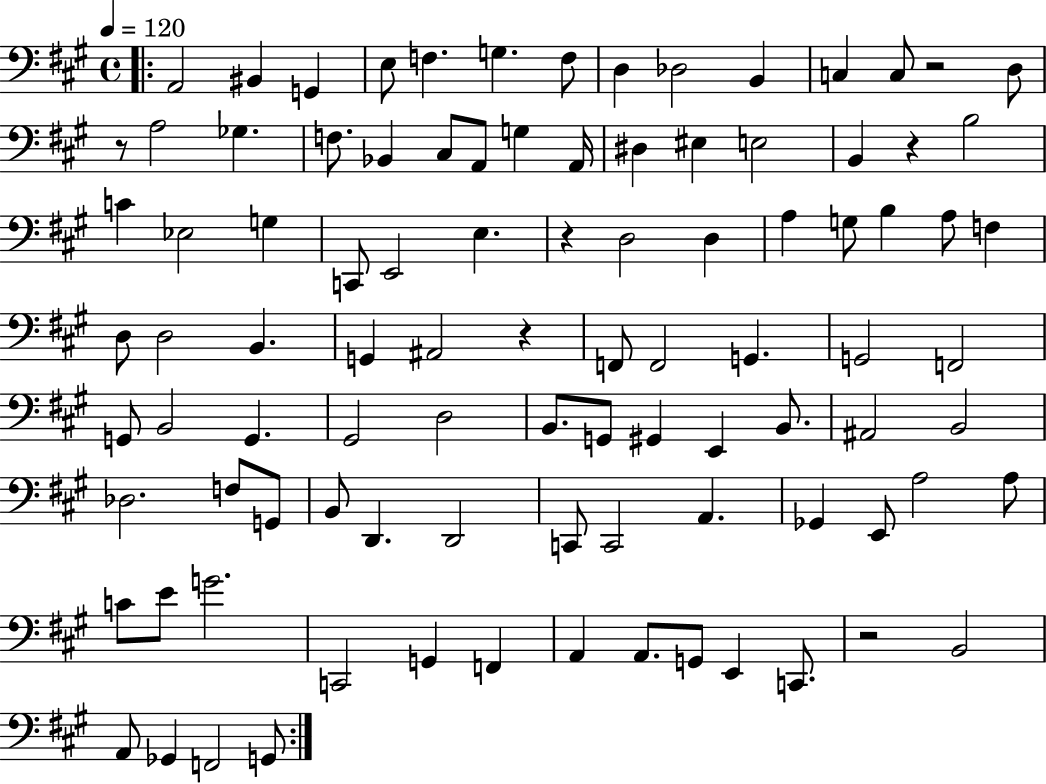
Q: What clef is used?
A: bass